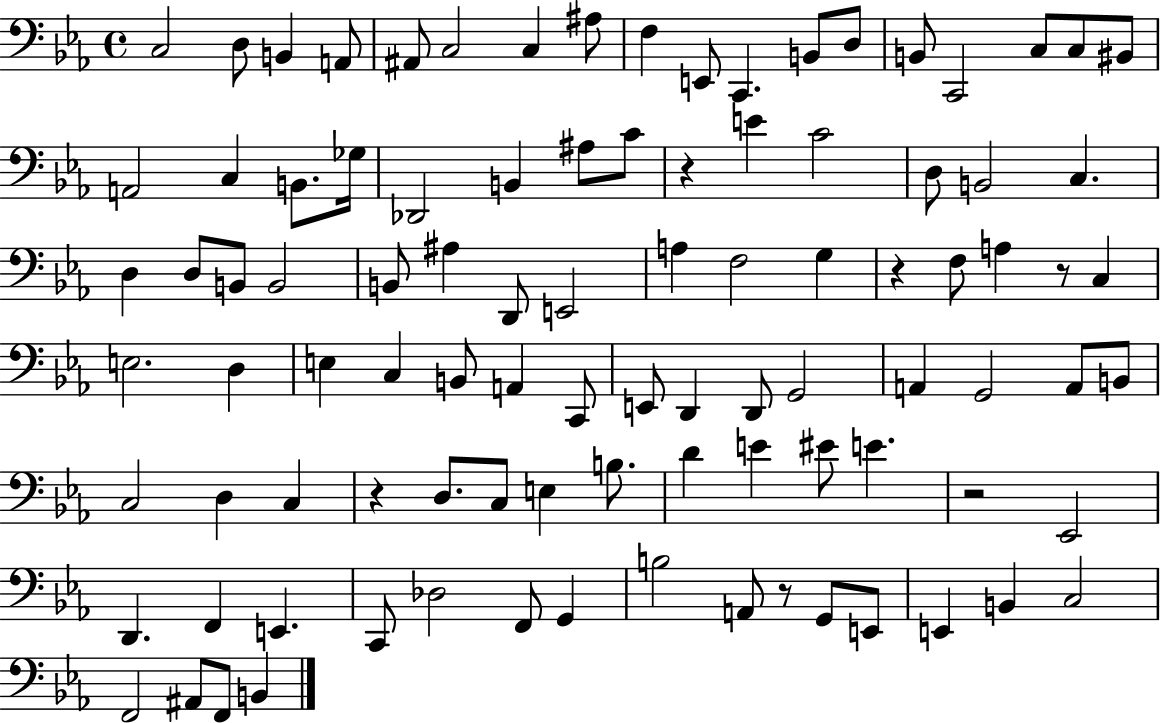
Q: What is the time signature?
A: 4/4